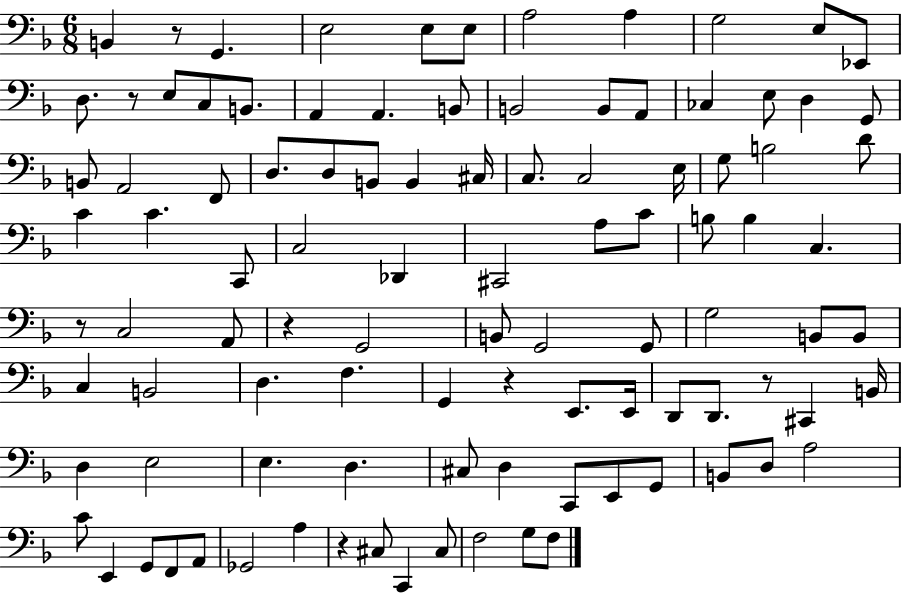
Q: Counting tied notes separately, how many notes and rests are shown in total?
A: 101